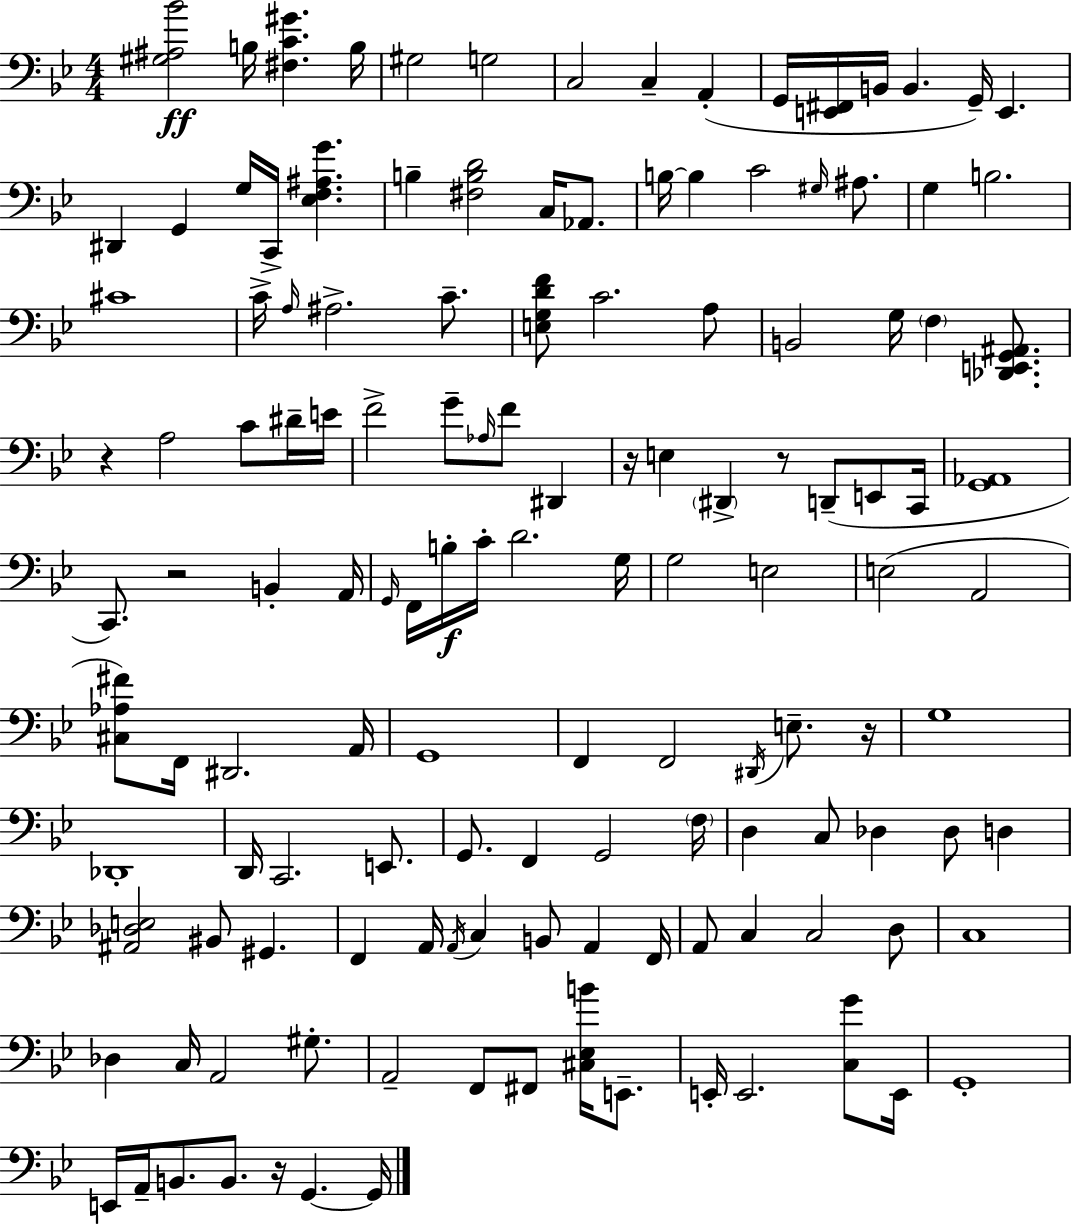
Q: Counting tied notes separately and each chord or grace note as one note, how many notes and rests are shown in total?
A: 135